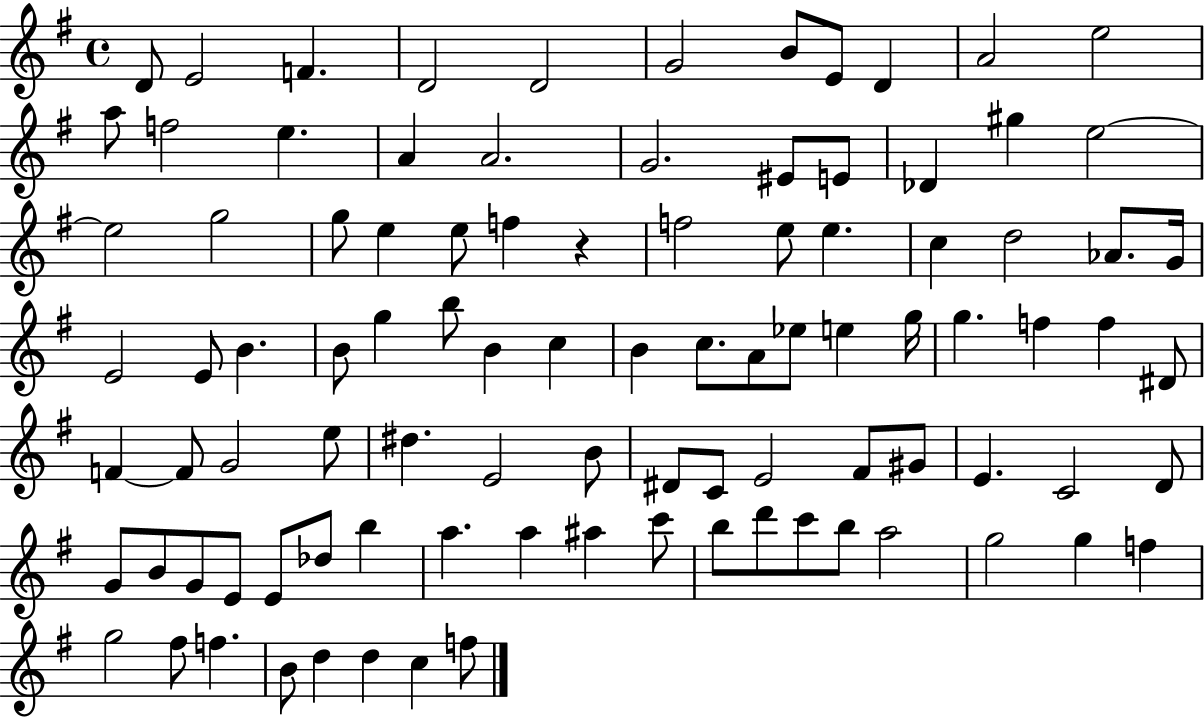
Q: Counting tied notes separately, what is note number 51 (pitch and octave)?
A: F5